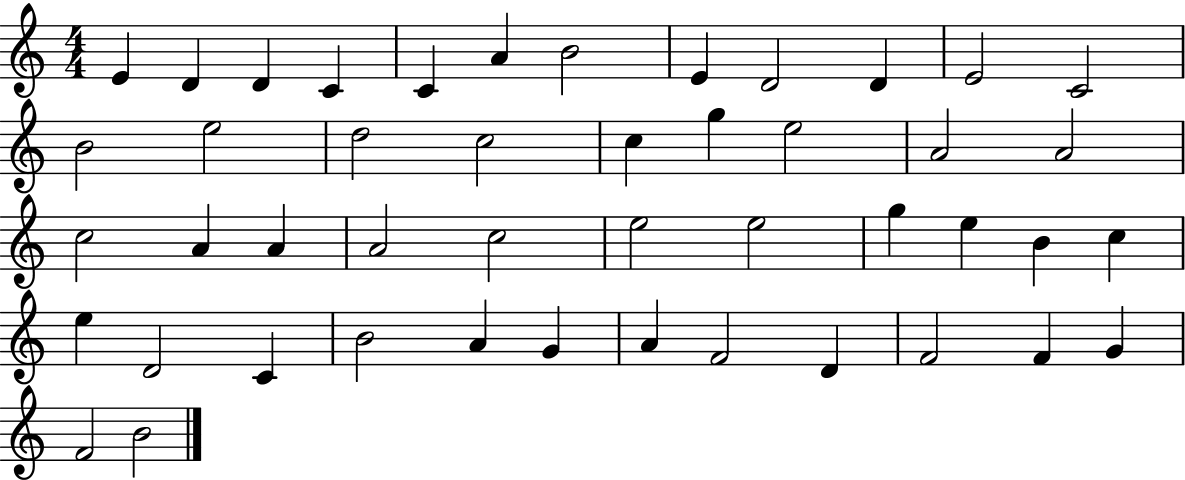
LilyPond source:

{
  \clef treble
  \numericTimeSignature
  \time 4/4
  \key c \major
  e'4 d'4 d'4 c'4 | c'4 a'4 b'2 | e'4 d'2 d'4 | e'2 c'2 | \break b'2 e''2 | d''2 c''2 | c''4 g''4 e''2 | a'2 a'2 | \break c''2 a'4 a'4 | a'2 c''2 | e''2 e''2 | g''4 e''4 b'4 c''4 | \break e''4 d'2 c'4 | b'2 a'4 g'4 | a'4 f'2 d'4 | f'2 f'4 g'4 | \break f'2 b'2 | \bar "|."
}